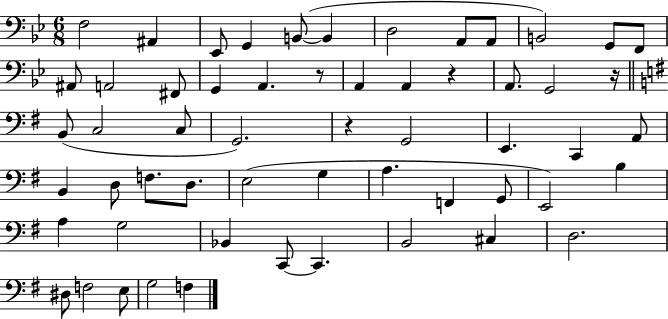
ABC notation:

X:1
T:
M:6/8
L:1/8
K:Bb clef=bass
F,4 ^A,,2 | E,, G,,2 (=B,,- =B,,2 | D,4 A,, A,, | =B,,4) G,, F,, |
^A,, =A,,4 ^F,, | G,,2 A,,3 z | A,,2 A,,2 z2 | A,,3/2 G,,4 z/2 ||
K:G clef=bass
(B,, C,4 C, | G,,6) | z2 G,,4 | E,,3 C,,2 A,, |
B,,2 D, =F,3/2 D,3/2 | (E,4 G,2 | A,3 =F,,2 G,, | E,,4) B,2 |
A,2 G,4 | _B,,2 C,,- C,,3 | B,,4 ^C,2 | D,6 |
^D, =F,4 E, | G,4 =F,2 |]